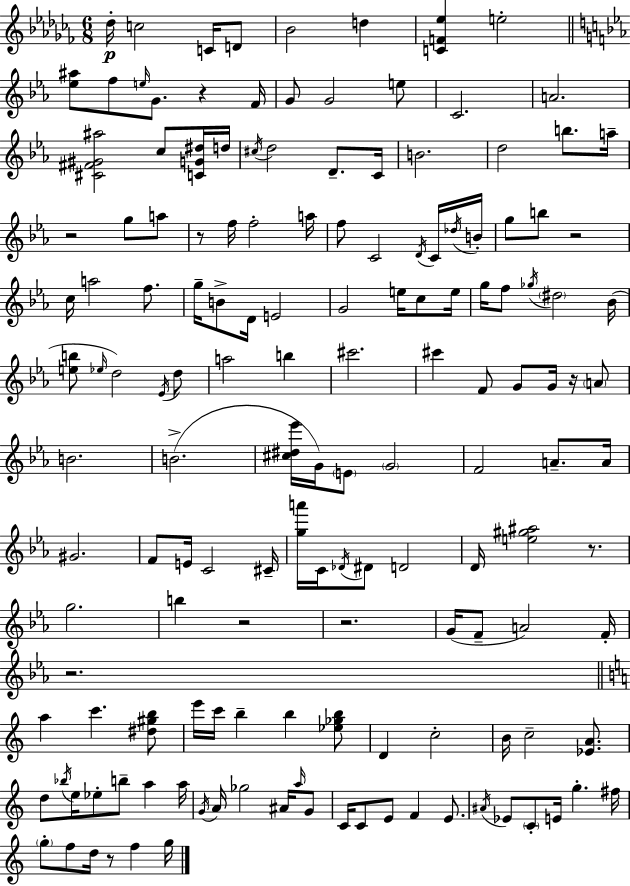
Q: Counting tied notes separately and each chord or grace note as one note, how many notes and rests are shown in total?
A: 151